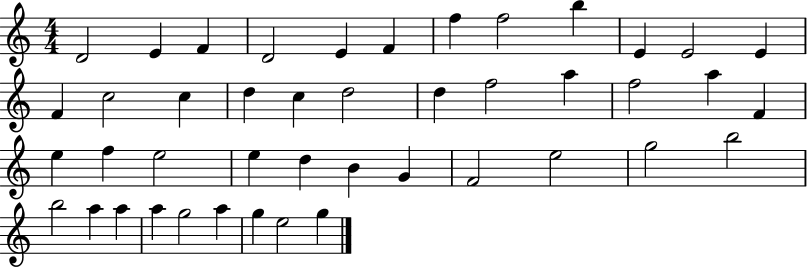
{
  \clef treble
  \numericTimeSignature
  \time 4/4
  \key c \major
  d'2 e'4 f'4 | d'2 e'4 f'4 | f''4 f''2 b''4 | e'4 e'2 e'4 | \break f'4 c''2 c''4 | d''4 c''4 d''2 | d''4 f''2 a''4 | f''2 a''4 f'4 | \break e''4 f''4 e''2 | e''4 d''4 b'4 g'4 | f'2 e''2 | g''2 b''2 | \break b''2 a''4 a''4 | a''4 g''2 a''4 | g''4 e''2 g''4 | \bar "|."
}